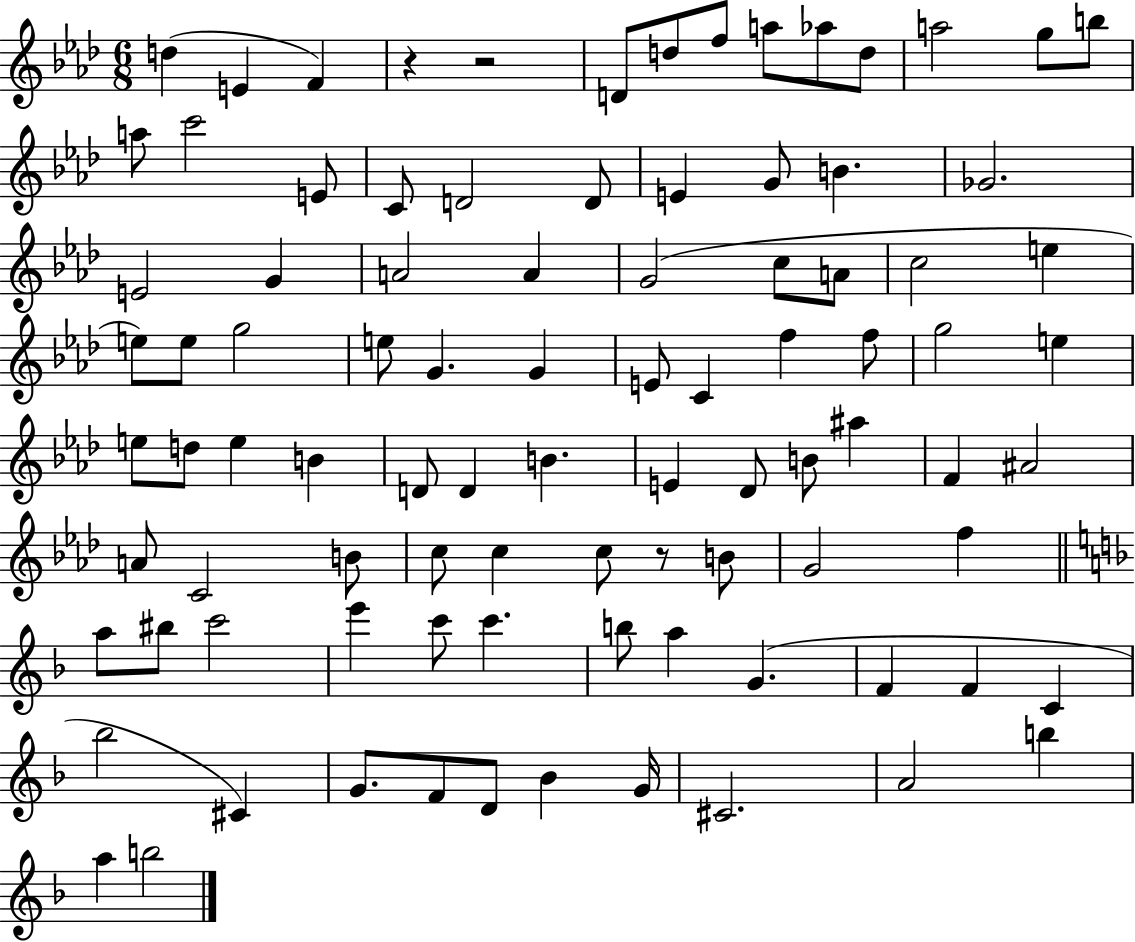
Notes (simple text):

D5/q E4/q F4/q R/q R/h D4/e D5/e F5/e A5/e Ab5/e D5/e A5/h G5/e B5/e A5/e C6/h E4/e C4/e D4/h D4/e E4/q G4/e B4/q. Gb4/h. E4/h G4/q A4/h A4/q G4/h C5/e A4/e C5/h E5/q E5/e E5/e G5/h E5/e G4/q. G4/q E4/e C4/q F5/q F5/e G5/h E5/q E5/e D5/e E5/q B4/q D4/e D4/q B4/q. E4/q Db4/e B4/e A#5/q F4/q A#4/h A4/e C4/h B4/e C5/e C5/q C5/e R/e B4/e G4/h F5/q A5/e B#5/e C6/h E6/q C6/e C6/q. B5/e A5/q G4/q. F4/q F4/q C4/q Bb5/h C#4/q G4/e. F4/e D4/e Bb4/q G4/s C#4/h. A4/h B5/q A5/q B5/h